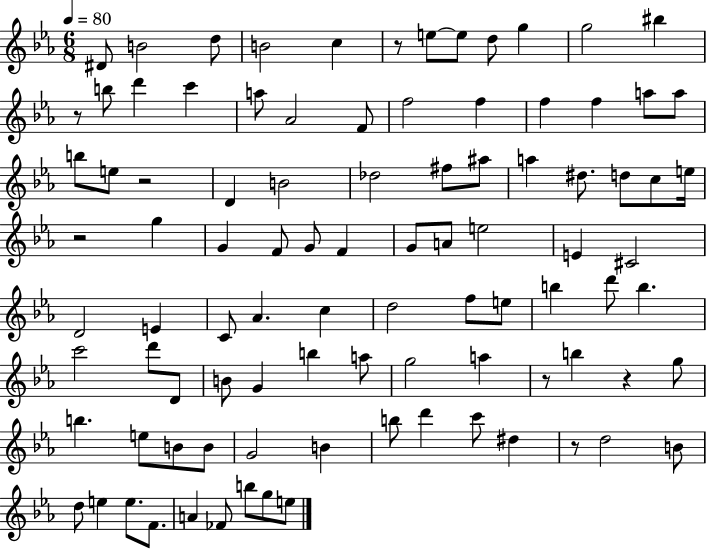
{
  \clef treble
  \numericTimeSignature
  \time 6/8
  \key ees \major
  \tempo 4 = 80
  dis'8 b'2 d''8 | b'2 c''4 | r8 e''8~ e''8 d''8 g''4 | g''2 bis''4 | \break r8 b''8 d'''4 c'''4 | a''8 aes'2 f'8 | f''2 f''4 | f''4 f''4 a''8 a''8 | \break b''8 e''8 r2 | d'4 b'2 | des''2 fis''8 ais''8 | a''4 dis''8. d''8 c''8 e''16 | \break r2 g''4 | g'4 f'8 g'8 f'4 | g'8 a'8 e''2 | e'4 cis'2 | \break d'2 e'4 | c'8 aes'4. c''4 | d''2 f''8 e''8 | b''4 d'''8 b''4. | \break c'''2 d'''8 d'8 | b'8 g'4 b''4 a''8 | g''2 a''4 | r8 b''4 r4 g''8 | \break b''4. e''8 b'8 b'8 | g'2 b'4 | b''8 d'''4 c'''8 dis''4 | r8 d''2 b'8 | \break d''8 e''4 e''8. f'8. | a'4 fes'8 b''8 g''8 e''8 | \bar "|."
}